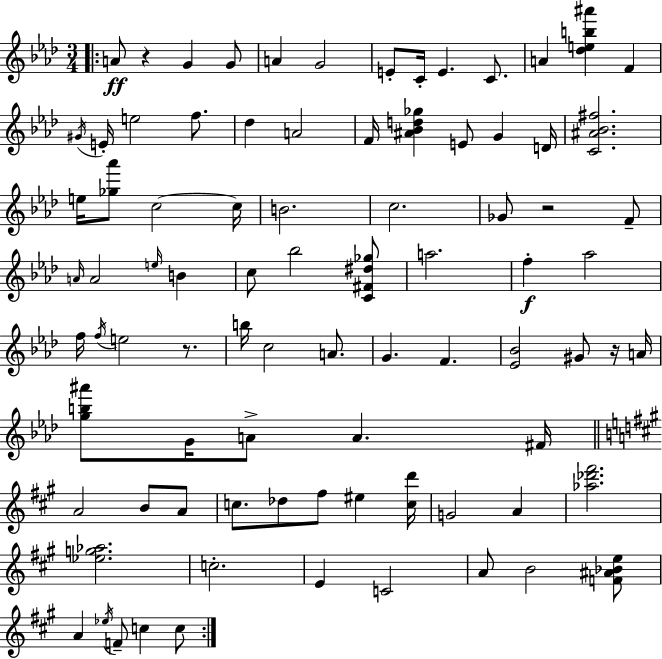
{
  \clef treble
  \numericTimeSignature
  \time 3/4
  \key aes \major
  \repeat volta 2 { \bar ".|:" a'8\ff r4 g'4 g'8 | a'4 g'2 | e'8-. c'16-. e'4. c'8. | a'4 <des'' e'' b'' ais'''>4 f'4 | \break \acciaccatura { gis'16 } e'16-. e''2 f''8. | des''4 a'2 | f'16 <ais' bes' d'' ges''>4 e'8 g'4 d'16 | <c' ais' bes' fis''>2. | \break e''16 <ges'' aes'''>8 c''2~ c''16 | b'2. | c''2. | ges'8 r2 f'8-- | \break \grace { a'16 } a'2 \grace { e''16 } b'4 | c''8 bes''2 <c' fis' dis'' ges''>8 | a''2. | f''4-.\f aes''2 | \break f''16 \acciaccatura { f''16 } e''2 r8. | b''16 c''2 a'8. | g'4. f'4. | <ees' bes'>2 gis'8 r16 a'16 | \break <g'' b'' ais'''>8 g'16 a'8-> a'4. fis'16 | \bar "||" \break \key a \major a'2 b'8 a'8 | c''8. des''8 fis''8 eis''4 <c'' d'''>16 | g'2 a'4 | <aes'' des''' fis'''>2. | \break <ees'' g'' aes''>2. | c''2.-. | e'4 c'2 | a'8 b'2 <f' ais' bes' e''>8 | \break a'4 \acciaccatura { ees''16 } f'8-- c''4 c''8 | }
}